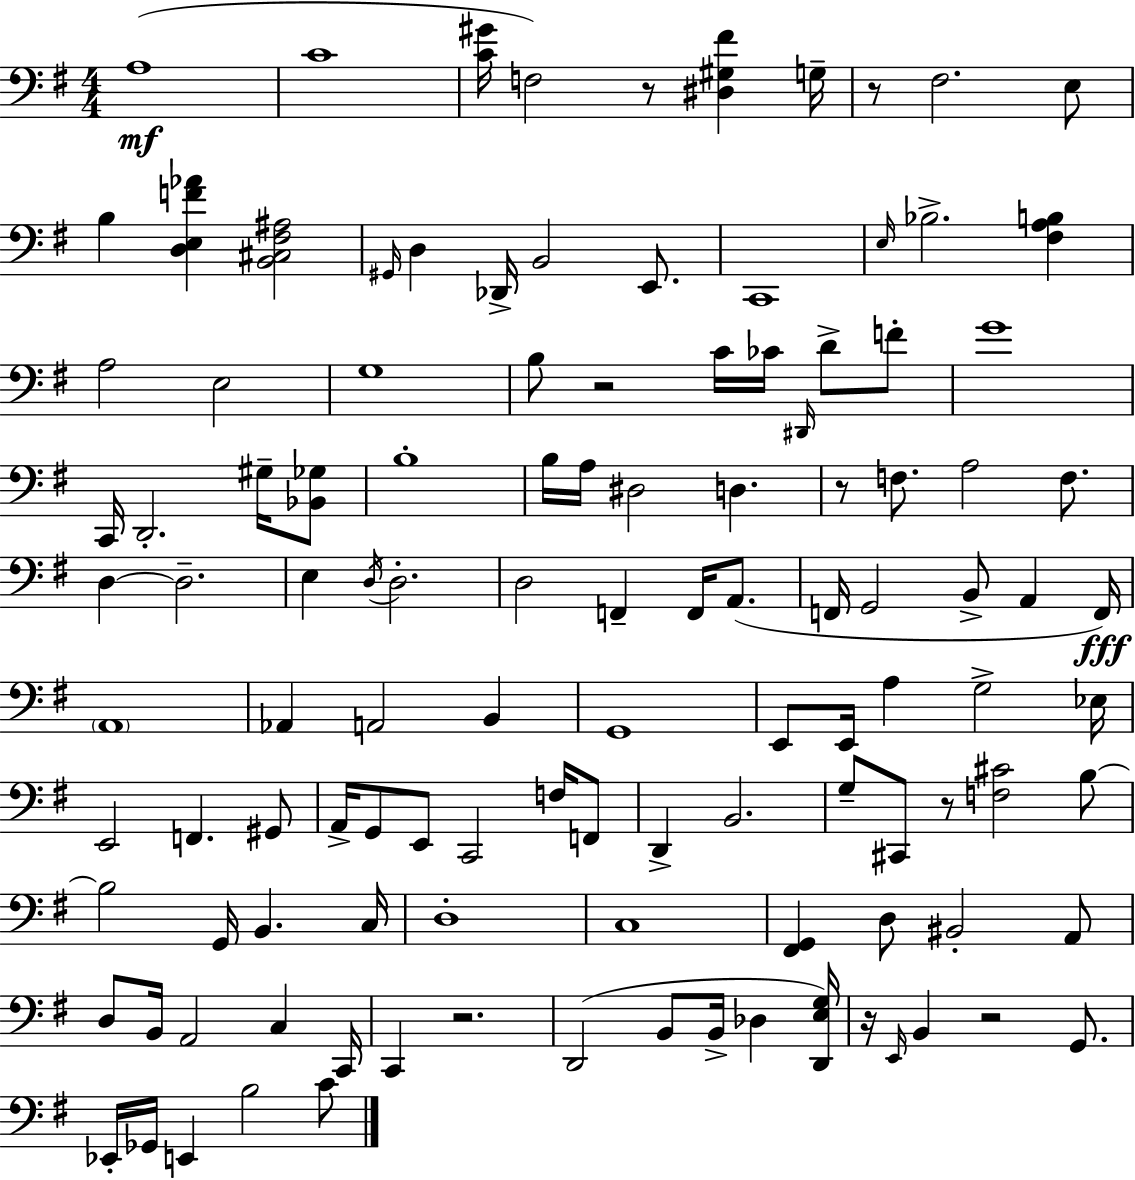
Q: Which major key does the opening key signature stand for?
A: G major